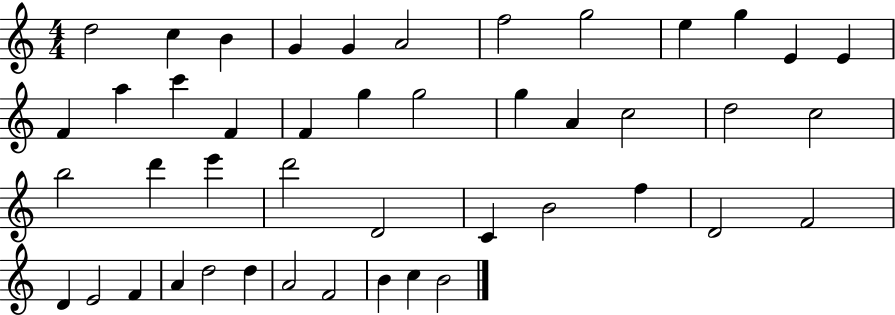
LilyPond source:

{
  \clef treble
  \numericTimeSignature
  \time 4/4
  \key c \major
  d''2 c''4 b'4 | g'4 g'4 a'2 | f''2 g''2 | e''4 g''4 e'4 e'4 | \break f'4 a''4 c'''4 f'4 | f'4 g''4 g''2 | g''4 a'4 c''2 | d''2 c''2 | \break b''2 d'''4 e'''4 | d'''2 d'2 | c'4 b'2 f''4 | d'2 f'2 | \break d'4 e'2 f'4 | a'4 d''2 d''4 | a'2 f'2 | b'4 c''4 b'2 | \break \bar "|."
}